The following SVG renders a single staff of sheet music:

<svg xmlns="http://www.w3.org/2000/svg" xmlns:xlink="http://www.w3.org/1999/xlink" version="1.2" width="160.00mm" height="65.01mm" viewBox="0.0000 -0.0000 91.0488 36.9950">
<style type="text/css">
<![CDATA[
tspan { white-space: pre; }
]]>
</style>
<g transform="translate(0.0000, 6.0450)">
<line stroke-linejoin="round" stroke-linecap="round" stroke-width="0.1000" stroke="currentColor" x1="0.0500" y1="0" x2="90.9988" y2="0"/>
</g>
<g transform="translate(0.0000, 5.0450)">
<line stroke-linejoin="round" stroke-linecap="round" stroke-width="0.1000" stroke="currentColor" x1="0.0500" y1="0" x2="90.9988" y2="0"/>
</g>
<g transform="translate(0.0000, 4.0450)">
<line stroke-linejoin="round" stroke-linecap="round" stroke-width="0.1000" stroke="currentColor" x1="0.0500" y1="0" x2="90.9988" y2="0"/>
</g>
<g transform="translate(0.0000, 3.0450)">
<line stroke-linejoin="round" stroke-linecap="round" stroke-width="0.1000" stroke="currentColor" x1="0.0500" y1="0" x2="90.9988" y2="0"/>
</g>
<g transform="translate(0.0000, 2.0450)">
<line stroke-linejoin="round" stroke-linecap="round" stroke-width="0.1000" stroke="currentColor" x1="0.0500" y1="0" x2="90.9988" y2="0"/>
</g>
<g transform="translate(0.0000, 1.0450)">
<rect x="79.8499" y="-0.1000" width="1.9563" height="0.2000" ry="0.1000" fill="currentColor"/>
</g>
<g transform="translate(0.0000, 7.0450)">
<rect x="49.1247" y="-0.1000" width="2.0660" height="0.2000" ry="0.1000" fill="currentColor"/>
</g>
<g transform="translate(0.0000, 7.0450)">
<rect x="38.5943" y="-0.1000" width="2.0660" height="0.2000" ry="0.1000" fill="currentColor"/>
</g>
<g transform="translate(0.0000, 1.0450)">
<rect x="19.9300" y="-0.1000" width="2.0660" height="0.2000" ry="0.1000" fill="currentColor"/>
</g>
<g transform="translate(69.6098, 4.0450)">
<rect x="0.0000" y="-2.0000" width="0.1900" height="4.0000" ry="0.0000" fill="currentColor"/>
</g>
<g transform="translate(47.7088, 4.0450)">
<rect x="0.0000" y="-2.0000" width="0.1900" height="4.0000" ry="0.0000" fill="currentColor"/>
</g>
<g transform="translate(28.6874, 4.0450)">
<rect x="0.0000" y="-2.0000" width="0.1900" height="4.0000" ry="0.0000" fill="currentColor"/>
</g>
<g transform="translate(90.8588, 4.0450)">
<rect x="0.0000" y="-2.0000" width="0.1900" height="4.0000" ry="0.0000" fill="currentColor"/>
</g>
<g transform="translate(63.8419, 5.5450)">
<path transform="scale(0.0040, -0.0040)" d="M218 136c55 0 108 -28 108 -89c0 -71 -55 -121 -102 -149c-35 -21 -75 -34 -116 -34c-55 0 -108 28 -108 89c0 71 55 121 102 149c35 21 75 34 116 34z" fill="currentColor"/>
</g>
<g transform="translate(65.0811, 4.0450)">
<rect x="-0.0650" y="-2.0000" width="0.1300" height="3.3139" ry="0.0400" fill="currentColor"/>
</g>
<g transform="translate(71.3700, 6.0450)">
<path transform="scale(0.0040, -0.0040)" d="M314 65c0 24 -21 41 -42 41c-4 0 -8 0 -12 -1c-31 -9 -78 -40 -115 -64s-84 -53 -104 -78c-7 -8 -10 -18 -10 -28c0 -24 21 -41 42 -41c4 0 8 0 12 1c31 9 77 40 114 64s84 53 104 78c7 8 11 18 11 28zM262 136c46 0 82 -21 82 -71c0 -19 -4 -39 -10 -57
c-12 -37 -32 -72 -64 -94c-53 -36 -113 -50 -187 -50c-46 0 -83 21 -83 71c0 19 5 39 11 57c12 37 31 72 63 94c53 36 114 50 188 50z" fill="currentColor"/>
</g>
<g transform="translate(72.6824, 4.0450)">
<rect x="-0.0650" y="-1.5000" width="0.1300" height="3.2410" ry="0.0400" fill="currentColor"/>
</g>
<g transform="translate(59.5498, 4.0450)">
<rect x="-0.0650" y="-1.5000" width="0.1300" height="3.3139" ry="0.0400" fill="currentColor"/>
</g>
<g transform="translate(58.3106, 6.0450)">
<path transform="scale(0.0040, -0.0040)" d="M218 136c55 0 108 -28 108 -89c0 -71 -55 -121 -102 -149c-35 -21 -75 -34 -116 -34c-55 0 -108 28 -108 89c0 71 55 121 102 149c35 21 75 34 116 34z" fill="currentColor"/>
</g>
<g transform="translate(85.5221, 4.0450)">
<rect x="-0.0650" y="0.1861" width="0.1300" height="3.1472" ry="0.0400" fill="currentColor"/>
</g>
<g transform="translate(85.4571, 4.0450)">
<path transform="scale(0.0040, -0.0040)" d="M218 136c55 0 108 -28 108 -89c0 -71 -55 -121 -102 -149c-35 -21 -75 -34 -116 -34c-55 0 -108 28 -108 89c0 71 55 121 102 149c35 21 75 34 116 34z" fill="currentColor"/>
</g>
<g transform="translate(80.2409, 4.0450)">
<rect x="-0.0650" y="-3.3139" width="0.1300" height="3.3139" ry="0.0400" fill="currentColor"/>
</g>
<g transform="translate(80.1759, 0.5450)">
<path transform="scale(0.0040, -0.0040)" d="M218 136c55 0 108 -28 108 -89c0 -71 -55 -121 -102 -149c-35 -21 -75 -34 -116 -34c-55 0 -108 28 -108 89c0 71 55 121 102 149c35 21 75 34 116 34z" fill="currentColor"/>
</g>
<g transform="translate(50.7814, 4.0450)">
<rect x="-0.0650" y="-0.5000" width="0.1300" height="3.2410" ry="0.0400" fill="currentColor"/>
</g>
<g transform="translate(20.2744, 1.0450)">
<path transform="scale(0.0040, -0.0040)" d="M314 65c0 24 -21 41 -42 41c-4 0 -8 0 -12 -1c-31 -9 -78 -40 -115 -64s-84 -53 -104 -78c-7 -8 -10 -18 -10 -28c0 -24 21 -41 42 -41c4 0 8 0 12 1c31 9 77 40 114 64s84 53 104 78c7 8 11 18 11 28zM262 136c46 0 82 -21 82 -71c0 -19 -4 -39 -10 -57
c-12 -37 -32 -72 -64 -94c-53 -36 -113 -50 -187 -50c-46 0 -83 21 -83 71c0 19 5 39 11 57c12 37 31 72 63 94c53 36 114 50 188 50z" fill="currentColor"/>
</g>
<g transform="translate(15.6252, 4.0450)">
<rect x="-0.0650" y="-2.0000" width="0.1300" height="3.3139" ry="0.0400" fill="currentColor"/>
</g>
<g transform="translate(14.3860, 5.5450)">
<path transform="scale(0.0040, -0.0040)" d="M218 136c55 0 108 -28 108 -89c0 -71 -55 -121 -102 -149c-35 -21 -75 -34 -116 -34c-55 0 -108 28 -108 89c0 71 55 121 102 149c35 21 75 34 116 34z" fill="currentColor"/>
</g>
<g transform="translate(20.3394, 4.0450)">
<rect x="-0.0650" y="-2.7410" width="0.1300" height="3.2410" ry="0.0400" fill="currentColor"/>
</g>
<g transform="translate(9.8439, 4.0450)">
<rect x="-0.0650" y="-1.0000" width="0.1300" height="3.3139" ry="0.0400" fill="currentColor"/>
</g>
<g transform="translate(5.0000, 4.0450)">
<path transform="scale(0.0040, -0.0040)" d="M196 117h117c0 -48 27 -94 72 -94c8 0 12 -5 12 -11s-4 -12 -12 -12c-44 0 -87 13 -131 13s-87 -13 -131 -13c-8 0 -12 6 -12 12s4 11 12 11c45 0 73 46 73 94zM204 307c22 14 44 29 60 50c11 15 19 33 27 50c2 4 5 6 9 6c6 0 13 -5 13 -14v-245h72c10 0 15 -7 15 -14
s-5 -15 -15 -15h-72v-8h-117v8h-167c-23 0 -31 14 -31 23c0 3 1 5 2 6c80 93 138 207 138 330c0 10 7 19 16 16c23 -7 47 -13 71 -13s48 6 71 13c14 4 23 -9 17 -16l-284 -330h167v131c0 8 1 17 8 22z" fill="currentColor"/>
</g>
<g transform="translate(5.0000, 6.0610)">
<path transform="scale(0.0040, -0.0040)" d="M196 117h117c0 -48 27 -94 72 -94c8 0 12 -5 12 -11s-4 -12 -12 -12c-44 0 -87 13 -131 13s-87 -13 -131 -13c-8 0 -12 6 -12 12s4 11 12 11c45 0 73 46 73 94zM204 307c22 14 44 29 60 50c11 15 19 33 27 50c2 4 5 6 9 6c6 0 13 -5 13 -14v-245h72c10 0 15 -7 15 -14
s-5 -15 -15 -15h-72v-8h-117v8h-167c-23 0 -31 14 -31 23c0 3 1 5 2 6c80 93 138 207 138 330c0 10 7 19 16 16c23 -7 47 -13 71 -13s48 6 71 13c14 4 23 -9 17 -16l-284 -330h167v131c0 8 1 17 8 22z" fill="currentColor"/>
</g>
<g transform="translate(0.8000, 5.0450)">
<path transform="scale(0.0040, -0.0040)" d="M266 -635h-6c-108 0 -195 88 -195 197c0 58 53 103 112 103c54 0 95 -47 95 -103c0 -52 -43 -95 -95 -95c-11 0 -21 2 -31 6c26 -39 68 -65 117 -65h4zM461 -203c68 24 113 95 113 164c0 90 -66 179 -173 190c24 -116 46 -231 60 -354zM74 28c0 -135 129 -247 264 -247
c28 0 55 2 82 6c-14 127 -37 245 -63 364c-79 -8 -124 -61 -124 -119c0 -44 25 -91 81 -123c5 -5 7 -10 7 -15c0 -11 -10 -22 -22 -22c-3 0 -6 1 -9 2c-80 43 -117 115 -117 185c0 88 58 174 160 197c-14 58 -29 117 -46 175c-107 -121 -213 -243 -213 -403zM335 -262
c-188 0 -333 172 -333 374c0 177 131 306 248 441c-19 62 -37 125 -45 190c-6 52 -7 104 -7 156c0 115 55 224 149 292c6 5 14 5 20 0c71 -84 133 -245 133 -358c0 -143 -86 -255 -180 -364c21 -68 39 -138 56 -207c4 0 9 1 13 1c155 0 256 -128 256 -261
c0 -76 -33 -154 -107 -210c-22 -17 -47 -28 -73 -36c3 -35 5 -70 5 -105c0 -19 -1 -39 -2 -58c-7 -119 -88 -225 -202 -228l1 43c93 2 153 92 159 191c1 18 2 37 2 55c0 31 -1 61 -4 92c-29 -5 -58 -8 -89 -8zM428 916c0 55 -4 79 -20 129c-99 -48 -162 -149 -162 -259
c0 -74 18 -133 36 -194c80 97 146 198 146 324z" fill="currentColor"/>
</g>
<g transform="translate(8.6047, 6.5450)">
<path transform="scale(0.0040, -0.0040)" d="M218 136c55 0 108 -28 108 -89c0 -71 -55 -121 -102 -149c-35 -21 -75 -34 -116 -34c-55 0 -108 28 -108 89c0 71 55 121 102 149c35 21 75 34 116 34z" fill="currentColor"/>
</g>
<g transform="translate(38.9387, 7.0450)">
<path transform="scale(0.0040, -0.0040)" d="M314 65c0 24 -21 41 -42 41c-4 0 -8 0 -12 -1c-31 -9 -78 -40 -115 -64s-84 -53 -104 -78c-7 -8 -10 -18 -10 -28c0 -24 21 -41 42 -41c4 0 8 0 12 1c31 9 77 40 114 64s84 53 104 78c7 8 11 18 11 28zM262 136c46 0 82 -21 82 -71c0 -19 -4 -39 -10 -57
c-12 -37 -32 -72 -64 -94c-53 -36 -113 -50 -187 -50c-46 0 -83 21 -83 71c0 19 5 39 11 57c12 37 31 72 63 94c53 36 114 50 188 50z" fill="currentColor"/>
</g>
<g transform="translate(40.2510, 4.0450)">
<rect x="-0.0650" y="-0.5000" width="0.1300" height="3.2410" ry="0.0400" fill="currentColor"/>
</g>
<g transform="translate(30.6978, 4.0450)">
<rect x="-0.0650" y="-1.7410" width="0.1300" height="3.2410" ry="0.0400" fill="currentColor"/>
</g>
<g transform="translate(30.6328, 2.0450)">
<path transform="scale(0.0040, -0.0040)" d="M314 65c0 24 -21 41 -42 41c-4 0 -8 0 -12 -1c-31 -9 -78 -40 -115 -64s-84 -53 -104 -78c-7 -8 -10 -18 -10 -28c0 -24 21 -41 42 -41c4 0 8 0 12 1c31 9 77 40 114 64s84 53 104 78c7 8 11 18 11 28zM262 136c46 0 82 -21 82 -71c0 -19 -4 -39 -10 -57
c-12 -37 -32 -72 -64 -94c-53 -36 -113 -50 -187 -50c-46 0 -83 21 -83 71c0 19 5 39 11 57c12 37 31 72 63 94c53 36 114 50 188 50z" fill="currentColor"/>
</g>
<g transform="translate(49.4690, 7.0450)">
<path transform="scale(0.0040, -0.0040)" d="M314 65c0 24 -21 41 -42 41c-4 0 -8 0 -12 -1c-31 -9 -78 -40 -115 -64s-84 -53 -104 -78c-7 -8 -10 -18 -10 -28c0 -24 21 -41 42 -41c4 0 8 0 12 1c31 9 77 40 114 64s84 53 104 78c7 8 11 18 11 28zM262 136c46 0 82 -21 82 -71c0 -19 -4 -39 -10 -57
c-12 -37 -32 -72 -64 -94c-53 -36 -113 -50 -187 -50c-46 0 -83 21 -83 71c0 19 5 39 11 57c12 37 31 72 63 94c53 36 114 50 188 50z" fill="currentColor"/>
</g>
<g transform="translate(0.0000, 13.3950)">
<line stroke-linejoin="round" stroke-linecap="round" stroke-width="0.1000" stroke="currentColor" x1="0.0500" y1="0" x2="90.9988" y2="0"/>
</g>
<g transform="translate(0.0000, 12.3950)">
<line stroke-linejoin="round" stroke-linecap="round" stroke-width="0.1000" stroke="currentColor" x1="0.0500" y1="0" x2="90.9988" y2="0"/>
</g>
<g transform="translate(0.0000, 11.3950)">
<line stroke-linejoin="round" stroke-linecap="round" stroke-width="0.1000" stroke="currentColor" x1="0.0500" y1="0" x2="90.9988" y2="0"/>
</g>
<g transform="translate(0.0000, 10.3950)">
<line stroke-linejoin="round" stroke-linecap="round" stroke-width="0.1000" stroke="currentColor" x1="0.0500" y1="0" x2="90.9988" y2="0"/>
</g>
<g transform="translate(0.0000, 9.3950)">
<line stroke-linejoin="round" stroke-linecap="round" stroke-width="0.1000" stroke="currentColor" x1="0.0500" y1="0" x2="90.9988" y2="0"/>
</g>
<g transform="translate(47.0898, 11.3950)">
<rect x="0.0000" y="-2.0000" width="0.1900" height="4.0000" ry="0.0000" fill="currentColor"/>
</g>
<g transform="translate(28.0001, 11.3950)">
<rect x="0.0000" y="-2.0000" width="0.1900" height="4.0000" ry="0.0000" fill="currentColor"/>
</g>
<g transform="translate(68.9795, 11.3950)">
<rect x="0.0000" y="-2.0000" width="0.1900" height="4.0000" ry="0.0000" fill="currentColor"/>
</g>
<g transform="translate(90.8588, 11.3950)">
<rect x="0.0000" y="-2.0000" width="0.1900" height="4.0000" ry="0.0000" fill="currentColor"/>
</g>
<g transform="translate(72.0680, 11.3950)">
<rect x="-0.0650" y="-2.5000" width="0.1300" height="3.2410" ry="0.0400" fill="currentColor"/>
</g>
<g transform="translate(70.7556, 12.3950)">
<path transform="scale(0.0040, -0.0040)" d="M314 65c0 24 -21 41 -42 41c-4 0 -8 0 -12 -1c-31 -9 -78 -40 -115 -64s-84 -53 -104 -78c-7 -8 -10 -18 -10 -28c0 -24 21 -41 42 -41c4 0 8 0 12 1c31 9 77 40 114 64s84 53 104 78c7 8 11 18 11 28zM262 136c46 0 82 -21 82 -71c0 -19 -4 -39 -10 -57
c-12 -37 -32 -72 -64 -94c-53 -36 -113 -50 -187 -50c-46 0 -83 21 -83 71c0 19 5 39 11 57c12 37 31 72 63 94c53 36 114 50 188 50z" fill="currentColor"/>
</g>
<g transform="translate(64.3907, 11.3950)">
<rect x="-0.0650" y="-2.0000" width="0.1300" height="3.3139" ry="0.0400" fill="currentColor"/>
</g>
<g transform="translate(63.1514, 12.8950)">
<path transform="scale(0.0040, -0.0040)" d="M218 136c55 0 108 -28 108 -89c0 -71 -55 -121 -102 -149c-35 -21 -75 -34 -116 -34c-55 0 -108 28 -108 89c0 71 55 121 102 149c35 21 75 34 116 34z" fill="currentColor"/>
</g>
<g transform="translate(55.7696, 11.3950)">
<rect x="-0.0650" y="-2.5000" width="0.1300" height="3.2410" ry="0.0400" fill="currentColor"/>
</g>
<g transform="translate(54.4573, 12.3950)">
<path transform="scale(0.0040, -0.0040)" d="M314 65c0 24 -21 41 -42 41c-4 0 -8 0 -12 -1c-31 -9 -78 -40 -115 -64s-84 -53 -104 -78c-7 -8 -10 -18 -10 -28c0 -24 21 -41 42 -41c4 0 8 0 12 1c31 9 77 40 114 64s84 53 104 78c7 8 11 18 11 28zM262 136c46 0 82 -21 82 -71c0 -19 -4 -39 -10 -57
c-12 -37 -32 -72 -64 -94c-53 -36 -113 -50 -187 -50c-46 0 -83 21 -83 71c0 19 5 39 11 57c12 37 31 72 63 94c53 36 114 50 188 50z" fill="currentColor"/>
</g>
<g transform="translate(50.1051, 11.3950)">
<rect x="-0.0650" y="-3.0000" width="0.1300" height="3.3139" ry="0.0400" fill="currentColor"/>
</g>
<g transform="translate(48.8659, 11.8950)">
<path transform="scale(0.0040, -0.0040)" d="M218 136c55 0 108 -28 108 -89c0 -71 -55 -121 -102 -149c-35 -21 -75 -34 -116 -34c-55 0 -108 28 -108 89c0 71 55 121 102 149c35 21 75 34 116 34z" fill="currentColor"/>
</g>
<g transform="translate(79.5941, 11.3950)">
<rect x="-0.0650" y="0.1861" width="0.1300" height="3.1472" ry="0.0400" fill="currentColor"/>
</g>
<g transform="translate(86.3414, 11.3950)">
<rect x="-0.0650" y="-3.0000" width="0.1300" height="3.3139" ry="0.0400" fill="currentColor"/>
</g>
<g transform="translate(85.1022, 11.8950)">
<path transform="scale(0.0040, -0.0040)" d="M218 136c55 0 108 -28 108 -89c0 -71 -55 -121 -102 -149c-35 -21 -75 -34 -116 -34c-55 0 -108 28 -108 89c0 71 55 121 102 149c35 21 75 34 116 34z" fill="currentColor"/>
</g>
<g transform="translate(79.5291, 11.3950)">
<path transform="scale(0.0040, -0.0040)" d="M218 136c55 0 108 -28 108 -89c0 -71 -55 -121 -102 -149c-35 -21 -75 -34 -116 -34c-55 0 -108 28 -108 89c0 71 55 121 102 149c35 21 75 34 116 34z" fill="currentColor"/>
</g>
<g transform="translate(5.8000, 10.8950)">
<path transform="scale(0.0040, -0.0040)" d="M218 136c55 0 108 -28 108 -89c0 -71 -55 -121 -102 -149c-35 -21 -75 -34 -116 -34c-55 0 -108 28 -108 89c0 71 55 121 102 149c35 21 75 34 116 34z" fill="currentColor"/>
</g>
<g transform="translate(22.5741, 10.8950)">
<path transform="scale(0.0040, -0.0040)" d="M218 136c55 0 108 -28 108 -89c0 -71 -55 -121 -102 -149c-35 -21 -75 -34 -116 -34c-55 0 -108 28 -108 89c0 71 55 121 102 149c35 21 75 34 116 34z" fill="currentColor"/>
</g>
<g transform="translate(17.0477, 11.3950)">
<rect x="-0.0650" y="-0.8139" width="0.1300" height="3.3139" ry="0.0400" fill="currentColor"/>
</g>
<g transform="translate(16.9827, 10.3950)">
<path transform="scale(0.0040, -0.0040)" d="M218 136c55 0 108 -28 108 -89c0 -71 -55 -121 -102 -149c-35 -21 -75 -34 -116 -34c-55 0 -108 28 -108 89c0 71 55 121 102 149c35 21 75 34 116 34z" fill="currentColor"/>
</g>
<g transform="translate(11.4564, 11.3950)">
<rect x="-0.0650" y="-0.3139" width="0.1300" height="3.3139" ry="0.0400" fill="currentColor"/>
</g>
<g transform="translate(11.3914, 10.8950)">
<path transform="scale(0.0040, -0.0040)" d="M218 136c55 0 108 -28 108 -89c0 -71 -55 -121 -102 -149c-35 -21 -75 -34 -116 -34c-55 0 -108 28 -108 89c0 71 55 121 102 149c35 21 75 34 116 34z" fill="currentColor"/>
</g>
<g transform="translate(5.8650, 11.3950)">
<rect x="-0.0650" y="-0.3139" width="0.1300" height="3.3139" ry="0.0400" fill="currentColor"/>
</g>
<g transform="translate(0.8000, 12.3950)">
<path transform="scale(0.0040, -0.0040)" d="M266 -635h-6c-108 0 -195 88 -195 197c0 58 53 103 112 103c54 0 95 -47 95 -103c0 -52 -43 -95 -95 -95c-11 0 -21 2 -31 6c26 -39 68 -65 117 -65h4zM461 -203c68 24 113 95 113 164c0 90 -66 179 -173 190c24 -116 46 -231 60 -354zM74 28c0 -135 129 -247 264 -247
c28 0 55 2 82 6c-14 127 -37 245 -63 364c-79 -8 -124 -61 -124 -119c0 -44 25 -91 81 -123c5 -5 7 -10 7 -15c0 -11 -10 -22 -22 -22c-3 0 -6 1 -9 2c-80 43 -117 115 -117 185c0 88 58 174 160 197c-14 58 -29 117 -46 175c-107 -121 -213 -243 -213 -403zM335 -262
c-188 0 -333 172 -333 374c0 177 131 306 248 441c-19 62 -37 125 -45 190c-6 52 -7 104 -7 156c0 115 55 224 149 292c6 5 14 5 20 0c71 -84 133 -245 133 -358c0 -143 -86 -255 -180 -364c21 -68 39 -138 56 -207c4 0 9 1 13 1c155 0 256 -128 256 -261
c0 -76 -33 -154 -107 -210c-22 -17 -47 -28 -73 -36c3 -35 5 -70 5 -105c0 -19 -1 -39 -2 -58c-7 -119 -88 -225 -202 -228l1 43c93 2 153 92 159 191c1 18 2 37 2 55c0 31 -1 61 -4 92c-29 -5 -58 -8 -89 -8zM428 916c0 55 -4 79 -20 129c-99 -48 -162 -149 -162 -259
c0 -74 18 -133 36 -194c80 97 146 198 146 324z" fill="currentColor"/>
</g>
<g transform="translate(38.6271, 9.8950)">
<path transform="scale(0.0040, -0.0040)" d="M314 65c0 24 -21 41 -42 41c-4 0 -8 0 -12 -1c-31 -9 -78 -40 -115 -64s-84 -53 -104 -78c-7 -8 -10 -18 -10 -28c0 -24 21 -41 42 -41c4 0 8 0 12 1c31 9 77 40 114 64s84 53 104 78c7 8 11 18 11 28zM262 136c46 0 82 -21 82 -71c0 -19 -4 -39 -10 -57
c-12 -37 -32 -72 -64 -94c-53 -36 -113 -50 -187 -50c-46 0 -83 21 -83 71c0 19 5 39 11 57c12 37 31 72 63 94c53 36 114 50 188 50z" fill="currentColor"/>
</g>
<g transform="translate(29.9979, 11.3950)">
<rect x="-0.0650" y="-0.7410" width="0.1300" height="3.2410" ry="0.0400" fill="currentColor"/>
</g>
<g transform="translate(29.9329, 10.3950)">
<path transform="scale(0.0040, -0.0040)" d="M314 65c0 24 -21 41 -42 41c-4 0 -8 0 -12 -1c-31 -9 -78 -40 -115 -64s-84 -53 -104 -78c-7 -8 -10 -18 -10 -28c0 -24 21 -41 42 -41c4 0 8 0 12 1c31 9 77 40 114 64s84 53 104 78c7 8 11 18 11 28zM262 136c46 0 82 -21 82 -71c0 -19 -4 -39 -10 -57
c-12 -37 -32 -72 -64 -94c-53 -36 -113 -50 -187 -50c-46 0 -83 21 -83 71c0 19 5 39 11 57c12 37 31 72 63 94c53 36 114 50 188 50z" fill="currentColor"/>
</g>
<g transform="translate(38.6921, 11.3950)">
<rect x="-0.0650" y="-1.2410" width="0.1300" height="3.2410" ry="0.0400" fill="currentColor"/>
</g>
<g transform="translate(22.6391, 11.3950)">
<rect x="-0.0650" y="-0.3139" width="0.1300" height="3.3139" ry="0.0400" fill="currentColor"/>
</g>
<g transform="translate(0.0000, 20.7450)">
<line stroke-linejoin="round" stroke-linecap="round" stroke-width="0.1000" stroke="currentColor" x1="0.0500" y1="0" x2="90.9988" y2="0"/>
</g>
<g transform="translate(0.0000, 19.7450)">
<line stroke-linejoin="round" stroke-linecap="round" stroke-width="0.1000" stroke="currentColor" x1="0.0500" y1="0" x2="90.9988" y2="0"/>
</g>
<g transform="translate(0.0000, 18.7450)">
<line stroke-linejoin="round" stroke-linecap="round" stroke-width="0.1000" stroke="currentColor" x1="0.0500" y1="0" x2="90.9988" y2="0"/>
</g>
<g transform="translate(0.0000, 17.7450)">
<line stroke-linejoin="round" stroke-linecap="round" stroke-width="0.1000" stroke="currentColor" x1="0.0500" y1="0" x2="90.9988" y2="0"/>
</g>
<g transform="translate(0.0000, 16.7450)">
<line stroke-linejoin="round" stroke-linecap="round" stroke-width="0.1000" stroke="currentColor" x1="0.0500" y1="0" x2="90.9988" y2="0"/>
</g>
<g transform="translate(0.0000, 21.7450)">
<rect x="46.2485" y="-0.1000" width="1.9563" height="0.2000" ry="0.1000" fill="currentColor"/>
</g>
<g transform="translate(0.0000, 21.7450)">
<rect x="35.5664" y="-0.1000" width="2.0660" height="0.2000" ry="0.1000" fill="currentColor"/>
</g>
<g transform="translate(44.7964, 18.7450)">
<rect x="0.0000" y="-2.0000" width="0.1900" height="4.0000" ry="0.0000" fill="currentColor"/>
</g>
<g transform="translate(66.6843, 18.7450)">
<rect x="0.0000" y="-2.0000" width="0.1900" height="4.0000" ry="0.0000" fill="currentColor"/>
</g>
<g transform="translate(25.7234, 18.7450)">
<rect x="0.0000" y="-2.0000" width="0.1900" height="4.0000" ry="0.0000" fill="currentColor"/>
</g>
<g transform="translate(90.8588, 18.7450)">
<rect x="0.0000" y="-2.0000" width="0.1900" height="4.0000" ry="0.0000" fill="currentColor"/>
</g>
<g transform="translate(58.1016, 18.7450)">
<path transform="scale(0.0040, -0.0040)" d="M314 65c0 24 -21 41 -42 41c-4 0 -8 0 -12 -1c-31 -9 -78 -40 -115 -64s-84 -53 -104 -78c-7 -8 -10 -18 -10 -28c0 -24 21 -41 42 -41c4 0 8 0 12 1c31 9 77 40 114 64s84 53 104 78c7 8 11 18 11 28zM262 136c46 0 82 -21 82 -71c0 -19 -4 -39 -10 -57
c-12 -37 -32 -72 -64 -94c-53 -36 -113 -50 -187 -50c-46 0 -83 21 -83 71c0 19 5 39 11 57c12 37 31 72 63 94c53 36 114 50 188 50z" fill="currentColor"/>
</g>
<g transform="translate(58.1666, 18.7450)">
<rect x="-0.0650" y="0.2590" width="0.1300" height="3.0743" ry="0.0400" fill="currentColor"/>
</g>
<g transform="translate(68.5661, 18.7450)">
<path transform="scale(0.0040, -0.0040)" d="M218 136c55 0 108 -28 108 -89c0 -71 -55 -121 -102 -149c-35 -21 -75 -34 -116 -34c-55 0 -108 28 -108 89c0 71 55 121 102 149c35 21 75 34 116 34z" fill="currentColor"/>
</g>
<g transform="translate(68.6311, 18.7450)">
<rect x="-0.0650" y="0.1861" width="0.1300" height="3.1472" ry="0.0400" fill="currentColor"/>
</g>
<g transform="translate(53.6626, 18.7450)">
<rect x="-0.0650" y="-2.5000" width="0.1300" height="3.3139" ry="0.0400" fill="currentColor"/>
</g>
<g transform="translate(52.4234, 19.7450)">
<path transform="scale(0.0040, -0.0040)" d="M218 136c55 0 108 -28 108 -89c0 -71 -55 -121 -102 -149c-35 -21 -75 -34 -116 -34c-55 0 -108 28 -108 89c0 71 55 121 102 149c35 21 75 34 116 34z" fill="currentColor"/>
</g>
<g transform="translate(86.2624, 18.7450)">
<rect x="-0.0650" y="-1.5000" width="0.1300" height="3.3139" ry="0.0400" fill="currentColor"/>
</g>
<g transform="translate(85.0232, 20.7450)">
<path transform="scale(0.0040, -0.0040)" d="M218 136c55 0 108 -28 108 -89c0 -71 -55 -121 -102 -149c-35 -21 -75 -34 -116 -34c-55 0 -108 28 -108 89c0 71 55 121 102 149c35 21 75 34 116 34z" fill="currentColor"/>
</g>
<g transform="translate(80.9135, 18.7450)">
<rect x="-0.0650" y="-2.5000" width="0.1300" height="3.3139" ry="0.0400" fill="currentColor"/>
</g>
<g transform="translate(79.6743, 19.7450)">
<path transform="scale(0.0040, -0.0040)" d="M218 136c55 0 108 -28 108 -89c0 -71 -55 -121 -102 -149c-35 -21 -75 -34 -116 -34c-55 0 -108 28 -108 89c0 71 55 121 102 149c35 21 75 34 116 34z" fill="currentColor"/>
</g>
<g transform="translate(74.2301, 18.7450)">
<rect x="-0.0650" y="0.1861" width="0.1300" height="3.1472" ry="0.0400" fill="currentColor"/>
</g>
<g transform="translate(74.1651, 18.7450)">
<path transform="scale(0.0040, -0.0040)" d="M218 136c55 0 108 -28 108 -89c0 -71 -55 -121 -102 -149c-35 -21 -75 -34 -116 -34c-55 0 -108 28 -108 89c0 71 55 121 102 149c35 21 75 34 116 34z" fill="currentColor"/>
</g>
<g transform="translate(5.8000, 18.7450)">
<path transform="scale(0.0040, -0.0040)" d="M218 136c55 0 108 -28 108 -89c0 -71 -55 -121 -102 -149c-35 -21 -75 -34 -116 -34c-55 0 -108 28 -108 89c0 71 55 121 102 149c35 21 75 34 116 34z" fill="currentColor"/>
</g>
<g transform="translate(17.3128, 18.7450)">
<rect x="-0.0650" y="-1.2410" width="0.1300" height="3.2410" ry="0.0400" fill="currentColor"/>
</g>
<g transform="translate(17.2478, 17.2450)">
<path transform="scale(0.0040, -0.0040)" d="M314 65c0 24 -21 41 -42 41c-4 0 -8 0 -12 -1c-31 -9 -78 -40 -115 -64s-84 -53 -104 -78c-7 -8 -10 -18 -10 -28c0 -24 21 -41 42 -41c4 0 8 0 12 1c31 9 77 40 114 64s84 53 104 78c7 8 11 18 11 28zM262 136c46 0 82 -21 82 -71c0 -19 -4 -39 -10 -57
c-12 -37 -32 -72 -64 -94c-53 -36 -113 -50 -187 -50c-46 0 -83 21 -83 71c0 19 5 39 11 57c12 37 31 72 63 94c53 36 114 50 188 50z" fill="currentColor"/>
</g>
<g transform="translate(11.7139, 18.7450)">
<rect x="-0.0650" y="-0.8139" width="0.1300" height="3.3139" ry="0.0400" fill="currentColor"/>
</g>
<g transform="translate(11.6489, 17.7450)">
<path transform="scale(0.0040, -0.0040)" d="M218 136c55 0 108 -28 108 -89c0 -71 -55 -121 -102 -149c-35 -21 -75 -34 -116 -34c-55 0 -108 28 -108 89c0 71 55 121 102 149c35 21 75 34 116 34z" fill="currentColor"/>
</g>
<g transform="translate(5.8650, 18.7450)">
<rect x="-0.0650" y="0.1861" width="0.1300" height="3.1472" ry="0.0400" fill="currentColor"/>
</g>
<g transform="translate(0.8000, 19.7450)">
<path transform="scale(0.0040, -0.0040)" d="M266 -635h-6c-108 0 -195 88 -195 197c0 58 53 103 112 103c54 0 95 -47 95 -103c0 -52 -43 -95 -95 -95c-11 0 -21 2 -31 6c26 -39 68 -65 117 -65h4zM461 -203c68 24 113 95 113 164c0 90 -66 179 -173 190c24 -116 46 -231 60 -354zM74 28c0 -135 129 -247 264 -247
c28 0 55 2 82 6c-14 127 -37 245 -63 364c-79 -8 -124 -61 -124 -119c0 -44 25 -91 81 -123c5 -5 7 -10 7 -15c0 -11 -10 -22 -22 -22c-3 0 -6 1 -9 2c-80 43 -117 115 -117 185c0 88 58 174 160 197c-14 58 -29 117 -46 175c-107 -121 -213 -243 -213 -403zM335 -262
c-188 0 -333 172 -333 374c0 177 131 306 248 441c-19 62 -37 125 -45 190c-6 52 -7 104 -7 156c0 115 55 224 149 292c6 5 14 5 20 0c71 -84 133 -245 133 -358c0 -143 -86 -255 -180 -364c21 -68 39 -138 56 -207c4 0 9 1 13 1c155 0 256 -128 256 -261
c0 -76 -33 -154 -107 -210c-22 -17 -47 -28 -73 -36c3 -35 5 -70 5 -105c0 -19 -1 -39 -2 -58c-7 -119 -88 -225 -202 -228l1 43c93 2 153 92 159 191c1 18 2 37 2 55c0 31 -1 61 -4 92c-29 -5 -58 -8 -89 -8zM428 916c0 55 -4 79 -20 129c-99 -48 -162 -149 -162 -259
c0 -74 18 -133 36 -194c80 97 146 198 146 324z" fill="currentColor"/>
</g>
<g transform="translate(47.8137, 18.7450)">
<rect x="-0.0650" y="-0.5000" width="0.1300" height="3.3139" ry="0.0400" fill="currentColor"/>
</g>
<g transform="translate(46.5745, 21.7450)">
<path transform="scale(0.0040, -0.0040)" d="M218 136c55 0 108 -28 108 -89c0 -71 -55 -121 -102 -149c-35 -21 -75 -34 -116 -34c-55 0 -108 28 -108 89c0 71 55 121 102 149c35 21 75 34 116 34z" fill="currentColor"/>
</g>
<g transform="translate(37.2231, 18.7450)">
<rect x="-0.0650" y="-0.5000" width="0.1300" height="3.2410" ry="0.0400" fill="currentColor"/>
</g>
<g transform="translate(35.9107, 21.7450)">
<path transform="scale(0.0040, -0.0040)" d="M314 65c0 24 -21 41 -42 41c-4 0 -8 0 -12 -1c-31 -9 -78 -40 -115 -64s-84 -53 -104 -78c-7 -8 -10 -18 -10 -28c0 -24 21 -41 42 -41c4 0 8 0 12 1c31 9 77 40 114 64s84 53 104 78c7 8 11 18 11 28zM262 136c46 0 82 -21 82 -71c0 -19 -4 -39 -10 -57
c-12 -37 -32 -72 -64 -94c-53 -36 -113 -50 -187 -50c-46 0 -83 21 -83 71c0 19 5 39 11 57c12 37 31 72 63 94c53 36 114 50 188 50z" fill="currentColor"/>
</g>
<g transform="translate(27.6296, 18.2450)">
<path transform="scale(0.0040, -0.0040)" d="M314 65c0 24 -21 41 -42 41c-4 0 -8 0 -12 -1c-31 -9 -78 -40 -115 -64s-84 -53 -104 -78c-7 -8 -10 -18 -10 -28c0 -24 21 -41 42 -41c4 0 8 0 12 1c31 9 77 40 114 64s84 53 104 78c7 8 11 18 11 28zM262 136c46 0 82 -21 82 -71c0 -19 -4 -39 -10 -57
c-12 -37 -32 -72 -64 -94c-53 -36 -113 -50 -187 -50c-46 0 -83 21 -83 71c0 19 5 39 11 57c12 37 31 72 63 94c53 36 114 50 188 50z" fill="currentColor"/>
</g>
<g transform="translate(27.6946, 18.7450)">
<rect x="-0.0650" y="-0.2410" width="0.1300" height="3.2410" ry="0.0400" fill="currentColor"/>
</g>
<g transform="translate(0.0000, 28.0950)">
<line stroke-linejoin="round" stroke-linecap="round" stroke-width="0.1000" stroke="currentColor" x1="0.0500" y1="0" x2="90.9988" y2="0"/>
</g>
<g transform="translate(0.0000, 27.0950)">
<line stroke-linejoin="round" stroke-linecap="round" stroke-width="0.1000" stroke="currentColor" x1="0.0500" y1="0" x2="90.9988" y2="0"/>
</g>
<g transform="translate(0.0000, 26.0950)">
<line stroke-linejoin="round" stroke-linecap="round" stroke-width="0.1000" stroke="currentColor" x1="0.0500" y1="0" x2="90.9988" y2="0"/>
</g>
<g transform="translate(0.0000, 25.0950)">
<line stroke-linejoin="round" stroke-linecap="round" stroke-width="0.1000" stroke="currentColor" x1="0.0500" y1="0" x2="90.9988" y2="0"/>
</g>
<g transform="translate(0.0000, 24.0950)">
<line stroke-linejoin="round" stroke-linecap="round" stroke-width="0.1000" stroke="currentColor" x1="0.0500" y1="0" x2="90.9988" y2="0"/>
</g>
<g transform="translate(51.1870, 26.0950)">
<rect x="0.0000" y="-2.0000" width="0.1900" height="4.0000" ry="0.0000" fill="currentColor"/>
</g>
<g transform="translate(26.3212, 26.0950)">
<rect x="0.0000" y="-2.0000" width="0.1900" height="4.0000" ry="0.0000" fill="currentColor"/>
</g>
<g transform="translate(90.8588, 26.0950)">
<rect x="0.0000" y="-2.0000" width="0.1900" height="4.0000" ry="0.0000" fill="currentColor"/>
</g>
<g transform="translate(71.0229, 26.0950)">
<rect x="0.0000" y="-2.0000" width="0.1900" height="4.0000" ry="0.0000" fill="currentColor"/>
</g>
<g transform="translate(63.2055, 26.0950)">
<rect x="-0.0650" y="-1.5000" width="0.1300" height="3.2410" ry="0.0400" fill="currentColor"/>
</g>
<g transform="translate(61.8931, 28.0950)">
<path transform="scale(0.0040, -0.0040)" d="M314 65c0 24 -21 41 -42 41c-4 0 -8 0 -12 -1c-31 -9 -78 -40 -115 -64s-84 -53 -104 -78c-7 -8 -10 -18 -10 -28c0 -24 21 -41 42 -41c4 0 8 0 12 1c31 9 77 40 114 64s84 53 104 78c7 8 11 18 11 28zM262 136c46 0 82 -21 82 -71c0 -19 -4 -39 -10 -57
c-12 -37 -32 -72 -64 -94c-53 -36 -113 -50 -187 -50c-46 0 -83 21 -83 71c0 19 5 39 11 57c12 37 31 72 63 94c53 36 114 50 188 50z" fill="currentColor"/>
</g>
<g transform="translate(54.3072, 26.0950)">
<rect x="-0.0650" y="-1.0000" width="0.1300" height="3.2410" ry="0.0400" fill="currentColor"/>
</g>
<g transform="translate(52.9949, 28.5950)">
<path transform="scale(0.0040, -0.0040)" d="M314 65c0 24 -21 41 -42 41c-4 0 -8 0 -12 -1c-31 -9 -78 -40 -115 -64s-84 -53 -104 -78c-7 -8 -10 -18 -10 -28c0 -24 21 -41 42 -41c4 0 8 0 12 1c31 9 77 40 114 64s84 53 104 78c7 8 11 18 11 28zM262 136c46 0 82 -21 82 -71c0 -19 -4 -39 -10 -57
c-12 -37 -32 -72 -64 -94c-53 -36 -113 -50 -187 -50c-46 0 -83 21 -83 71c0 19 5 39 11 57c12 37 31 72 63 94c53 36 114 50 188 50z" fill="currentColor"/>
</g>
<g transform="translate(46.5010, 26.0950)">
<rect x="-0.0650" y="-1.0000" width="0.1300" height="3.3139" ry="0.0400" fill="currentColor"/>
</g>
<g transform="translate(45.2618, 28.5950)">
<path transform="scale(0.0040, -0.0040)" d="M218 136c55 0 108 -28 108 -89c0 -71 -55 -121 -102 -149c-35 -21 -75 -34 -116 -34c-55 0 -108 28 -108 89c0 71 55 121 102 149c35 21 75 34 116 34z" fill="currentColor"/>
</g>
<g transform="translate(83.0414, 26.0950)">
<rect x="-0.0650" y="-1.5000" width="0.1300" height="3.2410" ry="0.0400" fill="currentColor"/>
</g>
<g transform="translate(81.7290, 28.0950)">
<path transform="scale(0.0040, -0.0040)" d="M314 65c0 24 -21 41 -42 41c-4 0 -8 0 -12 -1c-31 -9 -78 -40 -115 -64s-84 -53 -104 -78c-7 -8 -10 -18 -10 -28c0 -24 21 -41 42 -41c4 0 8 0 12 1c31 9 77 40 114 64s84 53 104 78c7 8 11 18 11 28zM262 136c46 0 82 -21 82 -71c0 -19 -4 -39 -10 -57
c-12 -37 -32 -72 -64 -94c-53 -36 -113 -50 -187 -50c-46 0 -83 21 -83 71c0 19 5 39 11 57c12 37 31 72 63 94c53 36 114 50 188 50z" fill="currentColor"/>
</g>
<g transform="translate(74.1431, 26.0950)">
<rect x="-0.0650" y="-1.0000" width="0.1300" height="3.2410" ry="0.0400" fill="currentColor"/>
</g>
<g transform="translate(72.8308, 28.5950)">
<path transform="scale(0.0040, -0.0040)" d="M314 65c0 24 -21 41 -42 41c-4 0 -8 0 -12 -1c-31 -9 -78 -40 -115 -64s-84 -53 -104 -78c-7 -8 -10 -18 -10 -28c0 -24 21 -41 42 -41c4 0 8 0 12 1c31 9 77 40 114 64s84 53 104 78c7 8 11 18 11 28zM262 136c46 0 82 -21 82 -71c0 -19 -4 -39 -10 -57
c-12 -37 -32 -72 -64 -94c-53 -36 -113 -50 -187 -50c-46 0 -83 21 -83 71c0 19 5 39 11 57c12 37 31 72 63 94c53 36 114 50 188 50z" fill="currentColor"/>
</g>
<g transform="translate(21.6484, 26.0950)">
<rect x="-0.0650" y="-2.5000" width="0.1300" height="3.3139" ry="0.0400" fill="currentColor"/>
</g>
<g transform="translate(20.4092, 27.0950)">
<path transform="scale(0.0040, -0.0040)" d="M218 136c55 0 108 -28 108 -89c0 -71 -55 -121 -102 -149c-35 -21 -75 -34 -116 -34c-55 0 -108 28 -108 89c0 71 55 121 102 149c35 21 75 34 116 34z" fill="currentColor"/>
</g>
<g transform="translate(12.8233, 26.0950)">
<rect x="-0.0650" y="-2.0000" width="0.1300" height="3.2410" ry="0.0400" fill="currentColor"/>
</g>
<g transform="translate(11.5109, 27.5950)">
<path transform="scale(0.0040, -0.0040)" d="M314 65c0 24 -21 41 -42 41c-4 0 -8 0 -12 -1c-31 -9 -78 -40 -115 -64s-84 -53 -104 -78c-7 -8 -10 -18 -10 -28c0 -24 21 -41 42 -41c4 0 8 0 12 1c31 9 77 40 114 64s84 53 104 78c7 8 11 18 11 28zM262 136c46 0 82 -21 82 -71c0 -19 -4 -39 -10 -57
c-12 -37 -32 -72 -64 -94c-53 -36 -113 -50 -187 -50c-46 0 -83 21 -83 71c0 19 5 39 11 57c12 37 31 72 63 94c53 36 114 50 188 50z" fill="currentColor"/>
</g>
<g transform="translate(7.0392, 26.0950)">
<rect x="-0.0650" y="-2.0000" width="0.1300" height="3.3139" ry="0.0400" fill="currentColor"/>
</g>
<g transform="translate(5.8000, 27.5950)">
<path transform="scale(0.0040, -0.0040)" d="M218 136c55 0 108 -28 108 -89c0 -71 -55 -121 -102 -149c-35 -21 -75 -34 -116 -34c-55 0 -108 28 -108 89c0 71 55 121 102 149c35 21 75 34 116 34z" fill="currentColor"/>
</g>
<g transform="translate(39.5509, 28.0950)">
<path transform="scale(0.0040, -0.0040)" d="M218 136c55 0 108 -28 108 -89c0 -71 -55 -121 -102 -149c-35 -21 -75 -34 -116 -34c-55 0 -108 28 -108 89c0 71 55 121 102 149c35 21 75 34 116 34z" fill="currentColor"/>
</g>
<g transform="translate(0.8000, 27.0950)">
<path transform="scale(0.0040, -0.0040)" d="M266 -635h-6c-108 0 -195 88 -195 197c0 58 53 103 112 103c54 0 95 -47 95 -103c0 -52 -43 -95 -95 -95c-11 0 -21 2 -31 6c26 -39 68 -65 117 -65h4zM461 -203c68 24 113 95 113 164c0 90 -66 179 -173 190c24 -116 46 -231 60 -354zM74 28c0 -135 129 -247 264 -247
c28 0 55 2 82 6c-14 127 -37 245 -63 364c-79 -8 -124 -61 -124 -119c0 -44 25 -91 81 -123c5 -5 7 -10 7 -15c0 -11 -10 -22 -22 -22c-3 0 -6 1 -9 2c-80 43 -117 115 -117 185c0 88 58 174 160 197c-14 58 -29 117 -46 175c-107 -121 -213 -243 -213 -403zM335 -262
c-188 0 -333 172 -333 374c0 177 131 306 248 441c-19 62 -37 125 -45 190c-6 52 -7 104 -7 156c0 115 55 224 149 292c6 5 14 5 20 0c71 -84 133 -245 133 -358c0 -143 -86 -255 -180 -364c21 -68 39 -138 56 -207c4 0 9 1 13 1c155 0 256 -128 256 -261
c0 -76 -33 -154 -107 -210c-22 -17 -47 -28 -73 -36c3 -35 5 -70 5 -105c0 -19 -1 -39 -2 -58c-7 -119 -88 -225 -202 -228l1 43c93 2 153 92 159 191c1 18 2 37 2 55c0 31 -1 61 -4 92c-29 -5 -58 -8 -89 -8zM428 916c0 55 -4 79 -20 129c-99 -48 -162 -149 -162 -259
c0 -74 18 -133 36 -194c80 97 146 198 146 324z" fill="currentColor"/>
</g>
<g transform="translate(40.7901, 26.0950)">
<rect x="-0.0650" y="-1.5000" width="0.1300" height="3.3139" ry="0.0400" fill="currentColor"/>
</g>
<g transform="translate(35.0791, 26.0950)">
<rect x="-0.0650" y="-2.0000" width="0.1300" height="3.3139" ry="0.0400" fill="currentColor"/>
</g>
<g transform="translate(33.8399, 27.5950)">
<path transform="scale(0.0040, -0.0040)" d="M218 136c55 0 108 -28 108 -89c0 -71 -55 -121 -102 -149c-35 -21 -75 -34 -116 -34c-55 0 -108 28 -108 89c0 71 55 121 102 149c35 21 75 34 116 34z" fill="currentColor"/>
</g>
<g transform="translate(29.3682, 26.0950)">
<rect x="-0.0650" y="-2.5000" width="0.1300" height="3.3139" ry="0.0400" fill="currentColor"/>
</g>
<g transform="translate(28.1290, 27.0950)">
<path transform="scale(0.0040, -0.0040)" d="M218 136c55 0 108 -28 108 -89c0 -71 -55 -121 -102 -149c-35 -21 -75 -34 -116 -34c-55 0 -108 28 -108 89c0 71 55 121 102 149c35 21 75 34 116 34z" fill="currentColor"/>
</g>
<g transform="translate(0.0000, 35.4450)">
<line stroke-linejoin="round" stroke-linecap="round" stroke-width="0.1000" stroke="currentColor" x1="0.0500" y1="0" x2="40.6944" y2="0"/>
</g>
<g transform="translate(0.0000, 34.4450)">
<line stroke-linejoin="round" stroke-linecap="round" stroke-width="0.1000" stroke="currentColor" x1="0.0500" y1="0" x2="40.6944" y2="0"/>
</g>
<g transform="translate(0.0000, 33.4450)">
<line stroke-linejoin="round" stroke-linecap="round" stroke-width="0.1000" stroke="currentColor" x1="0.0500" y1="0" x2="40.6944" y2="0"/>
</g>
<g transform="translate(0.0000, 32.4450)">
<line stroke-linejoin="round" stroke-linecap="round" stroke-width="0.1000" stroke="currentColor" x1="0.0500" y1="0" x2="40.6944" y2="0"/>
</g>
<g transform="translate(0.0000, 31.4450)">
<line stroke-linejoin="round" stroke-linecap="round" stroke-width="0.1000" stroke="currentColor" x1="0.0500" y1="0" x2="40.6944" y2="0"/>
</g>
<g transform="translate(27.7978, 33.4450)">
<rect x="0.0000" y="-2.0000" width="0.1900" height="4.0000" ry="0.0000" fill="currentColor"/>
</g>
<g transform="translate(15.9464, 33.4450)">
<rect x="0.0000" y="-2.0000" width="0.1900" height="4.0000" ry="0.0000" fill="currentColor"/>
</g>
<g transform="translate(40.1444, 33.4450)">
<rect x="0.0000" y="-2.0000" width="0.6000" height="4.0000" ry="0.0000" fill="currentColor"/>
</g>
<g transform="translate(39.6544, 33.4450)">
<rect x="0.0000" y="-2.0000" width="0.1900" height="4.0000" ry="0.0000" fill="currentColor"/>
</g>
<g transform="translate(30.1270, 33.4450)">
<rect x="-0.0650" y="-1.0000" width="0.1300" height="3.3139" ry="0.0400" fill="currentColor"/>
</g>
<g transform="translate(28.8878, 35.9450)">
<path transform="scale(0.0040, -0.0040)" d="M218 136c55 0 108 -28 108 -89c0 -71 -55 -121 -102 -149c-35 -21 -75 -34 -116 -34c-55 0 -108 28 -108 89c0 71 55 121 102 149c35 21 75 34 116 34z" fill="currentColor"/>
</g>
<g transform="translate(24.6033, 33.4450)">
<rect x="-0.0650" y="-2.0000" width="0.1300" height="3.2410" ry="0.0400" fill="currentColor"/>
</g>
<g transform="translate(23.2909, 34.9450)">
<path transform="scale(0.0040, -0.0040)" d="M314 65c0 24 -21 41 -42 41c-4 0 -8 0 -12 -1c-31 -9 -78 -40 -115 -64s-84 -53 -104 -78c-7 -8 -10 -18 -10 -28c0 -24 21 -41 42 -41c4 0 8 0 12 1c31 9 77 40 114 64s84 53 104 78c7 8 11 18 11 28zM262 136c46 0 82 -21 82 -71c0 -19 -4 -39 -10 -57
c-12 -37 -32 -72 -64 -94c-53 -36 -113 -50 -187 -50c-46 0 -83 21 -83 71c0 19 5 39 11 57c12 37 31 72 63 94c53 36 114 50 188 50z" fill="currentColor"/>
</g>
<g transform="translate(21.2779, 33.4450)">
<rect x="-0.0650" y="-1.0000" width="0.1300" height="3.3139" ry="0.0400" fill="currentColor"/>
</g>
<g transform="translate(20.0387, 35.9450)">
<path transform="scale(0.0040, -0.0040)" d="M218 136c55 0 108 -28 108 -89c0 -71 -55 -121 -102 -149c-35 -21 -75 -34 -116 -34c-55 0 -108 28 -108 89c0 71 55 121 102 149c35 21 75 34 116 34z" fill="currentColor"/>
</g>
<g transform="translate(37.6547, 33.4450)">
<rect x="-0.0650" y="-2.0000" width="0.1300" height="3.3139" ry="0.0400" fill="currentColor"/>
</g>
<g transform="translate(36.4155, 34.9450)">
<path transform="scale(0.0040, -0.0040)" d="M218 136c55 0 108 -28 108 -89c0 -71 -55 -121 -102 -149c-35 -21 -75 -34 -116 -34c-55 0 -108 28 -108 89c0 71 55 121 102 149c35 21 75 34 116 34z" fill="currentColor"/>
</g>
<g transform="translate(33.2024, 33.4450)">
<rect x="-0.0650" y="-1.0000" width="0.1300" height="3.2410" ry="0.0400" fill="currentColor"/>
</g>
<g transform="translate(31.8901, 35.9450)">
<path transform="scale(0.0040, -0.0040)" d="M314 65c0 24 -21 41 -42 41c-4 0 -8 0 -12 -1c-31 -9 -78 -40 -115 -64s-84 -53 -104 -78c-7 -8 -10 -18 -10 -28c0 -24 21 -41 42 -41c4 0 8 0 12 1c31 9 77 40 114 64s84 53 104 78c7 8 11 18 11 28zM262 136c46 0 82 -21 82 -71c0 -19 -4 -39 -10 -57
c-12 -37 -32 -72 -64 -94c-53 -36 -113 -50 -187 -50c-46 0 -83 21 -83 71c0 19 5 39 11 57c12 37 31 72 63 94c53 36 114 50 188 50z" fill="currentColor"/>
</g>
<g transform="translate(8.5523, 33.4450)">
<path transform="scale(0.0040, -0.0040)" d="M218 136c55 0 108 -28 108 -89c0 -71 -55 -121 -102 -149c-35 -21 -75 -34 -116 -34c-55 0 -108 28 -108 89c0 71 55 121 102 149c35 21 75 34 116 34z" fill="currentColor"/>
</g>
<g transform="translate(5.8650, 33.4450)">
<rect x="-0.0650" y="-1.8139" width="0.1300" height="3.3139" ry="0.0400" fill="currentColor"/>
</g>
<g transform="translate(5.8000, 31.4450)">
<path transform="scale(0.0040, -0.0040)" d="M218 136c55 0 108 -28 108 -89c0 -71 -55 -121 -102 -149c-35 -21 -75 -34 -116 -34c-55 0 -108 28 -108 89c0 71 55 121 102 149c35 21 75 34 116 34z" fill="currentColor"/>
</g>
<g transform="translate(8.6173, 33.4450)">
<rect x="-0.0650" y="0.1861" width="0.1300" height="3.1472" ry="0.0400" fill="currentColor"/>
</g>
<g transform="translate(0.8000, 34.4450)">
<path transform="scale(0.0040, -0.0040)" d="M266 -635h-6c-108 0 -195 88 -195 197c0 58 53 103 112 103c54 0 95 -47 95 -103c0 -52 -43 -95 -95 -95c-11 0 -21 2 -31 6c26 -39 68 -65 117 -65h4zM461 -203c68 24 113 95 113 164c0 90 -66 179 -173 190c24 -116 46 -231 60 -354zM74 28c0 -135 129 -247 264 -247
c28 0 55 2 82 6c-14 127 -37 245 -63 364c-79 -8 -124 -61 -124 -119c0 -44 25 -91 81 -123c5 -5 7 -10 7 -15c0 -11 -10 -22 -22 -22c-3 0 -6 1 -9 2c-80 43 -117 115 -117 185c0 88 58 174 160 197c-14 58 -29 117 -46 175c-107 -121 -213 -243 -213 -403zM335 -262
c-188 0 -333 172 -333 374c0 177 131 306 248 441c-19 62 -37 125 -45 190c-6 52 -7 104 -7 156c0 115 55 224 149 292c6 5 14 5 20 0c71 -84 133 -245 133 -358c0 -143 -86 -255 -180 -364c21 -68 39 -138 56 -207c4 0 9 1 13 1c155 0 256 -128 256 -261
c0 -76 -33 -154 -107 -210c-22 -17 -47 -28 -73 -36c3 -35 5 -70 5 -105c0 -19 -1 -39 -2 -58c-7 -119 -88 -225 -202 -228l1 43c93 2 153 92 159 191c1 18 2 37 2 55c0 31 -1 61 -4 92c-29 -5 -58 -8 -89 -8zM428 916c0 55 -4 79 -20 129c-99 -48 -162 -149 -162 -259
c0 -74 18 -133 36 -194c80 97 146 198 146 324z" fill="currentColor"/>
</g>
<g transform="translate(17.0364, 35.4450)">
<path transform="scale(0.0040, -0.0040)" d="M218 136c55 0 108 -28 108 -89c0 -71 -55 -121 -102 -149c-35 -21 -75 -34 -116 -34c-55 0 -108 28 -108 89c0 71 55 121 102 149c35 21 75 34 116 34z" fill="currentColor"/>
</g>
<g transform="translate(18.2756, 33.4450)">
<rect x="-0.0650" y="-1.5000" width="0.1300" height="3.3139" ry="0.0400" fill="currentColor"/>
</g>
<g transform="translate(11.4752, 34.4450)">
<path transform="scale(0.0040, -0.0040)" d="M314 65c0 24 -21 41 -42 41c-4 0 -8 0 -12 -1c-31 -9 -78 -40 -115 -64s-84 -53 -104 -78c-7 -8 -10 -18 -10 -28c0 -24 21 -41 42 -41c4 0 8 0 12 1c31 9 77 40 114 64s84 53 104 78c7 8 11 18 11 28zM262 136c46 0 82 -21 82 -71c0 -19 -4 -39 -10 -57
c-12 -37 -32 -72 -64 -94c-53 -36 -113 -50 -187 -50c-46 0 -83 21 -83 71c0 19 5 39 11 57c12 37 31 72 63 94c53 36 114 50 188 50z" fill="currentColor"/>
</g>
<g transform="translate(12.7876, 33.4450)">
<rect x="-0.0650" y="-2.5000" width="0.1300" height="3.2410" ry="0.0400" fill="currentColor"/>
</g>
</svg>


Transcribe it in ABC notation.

X:1
T:
M:4/4
L:1/8
K:C
D2 F2 a4 | f4 C4 | C4 E2 F2 | E4 b2 B2 |
c2 c2 d2 c2 | d4 e4 | A2 G4 F2 | G4 B2 A2 |
B2 d2 e4 | c4 C4 | C2 G2 B4 | B2 B2 G2 E2 |
F2 F4 G2 | G2 F2 E2 D2 | D4 E4 | D4 E4 |
f2 B2 G4 | E2 D2 F4 | D2 D4 F2 |]